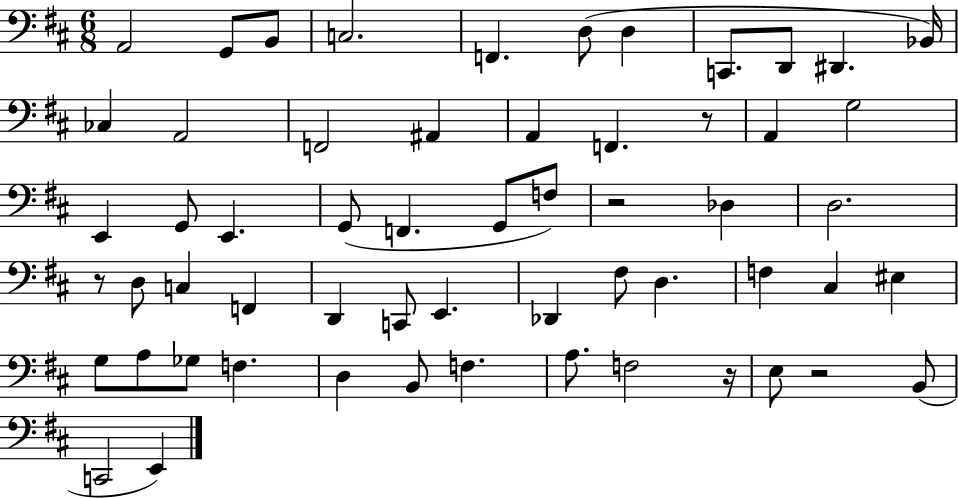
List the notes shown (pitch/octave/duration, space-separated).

A2/h G2/e B2/e C3/h. F2/q. D3/e D3/q C2/e. D2/e D#2/q. Bb2/s Cb3/q A2/h F2/h A#2/q A2/q F2/q. R/e A2/q G3/h E2/q G2/e E2/q. G2/e F2/q. G2/e F3/e R/h Db3/q D3/h. R/e D3/e C3/q F2/q D2/q C2/e E2/q. Db2/q F#3/e D3/q. F3/q C#3/q E#3/q G3/e A3/e Gb3/e F3/q. D3/q B2/e F3/q. A3/e. F3/h R/s E3/e R/h B2/e C2/h E2/q